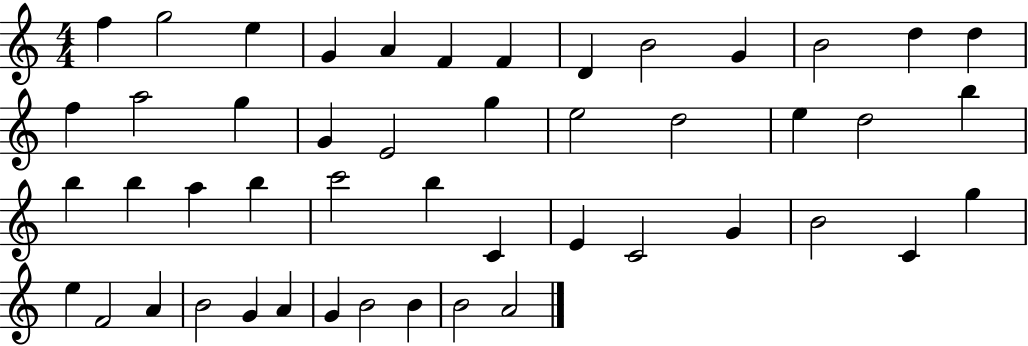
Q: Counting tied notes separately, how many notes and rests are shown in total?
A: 48